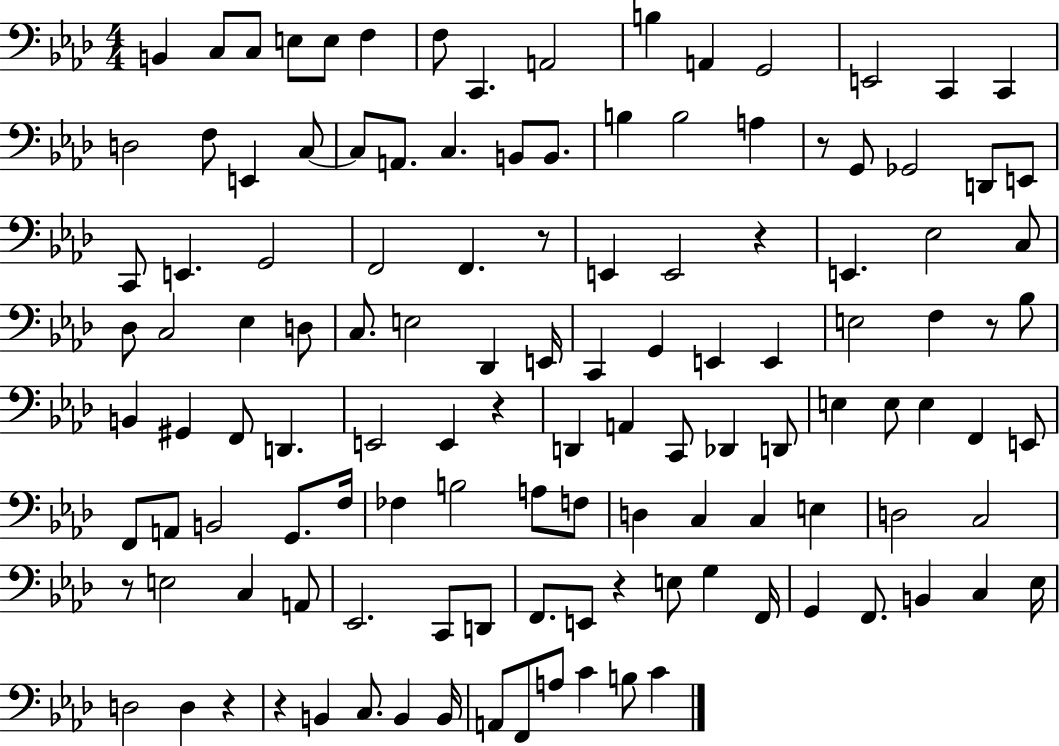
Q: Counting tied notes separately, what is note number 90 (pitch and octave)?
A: A2